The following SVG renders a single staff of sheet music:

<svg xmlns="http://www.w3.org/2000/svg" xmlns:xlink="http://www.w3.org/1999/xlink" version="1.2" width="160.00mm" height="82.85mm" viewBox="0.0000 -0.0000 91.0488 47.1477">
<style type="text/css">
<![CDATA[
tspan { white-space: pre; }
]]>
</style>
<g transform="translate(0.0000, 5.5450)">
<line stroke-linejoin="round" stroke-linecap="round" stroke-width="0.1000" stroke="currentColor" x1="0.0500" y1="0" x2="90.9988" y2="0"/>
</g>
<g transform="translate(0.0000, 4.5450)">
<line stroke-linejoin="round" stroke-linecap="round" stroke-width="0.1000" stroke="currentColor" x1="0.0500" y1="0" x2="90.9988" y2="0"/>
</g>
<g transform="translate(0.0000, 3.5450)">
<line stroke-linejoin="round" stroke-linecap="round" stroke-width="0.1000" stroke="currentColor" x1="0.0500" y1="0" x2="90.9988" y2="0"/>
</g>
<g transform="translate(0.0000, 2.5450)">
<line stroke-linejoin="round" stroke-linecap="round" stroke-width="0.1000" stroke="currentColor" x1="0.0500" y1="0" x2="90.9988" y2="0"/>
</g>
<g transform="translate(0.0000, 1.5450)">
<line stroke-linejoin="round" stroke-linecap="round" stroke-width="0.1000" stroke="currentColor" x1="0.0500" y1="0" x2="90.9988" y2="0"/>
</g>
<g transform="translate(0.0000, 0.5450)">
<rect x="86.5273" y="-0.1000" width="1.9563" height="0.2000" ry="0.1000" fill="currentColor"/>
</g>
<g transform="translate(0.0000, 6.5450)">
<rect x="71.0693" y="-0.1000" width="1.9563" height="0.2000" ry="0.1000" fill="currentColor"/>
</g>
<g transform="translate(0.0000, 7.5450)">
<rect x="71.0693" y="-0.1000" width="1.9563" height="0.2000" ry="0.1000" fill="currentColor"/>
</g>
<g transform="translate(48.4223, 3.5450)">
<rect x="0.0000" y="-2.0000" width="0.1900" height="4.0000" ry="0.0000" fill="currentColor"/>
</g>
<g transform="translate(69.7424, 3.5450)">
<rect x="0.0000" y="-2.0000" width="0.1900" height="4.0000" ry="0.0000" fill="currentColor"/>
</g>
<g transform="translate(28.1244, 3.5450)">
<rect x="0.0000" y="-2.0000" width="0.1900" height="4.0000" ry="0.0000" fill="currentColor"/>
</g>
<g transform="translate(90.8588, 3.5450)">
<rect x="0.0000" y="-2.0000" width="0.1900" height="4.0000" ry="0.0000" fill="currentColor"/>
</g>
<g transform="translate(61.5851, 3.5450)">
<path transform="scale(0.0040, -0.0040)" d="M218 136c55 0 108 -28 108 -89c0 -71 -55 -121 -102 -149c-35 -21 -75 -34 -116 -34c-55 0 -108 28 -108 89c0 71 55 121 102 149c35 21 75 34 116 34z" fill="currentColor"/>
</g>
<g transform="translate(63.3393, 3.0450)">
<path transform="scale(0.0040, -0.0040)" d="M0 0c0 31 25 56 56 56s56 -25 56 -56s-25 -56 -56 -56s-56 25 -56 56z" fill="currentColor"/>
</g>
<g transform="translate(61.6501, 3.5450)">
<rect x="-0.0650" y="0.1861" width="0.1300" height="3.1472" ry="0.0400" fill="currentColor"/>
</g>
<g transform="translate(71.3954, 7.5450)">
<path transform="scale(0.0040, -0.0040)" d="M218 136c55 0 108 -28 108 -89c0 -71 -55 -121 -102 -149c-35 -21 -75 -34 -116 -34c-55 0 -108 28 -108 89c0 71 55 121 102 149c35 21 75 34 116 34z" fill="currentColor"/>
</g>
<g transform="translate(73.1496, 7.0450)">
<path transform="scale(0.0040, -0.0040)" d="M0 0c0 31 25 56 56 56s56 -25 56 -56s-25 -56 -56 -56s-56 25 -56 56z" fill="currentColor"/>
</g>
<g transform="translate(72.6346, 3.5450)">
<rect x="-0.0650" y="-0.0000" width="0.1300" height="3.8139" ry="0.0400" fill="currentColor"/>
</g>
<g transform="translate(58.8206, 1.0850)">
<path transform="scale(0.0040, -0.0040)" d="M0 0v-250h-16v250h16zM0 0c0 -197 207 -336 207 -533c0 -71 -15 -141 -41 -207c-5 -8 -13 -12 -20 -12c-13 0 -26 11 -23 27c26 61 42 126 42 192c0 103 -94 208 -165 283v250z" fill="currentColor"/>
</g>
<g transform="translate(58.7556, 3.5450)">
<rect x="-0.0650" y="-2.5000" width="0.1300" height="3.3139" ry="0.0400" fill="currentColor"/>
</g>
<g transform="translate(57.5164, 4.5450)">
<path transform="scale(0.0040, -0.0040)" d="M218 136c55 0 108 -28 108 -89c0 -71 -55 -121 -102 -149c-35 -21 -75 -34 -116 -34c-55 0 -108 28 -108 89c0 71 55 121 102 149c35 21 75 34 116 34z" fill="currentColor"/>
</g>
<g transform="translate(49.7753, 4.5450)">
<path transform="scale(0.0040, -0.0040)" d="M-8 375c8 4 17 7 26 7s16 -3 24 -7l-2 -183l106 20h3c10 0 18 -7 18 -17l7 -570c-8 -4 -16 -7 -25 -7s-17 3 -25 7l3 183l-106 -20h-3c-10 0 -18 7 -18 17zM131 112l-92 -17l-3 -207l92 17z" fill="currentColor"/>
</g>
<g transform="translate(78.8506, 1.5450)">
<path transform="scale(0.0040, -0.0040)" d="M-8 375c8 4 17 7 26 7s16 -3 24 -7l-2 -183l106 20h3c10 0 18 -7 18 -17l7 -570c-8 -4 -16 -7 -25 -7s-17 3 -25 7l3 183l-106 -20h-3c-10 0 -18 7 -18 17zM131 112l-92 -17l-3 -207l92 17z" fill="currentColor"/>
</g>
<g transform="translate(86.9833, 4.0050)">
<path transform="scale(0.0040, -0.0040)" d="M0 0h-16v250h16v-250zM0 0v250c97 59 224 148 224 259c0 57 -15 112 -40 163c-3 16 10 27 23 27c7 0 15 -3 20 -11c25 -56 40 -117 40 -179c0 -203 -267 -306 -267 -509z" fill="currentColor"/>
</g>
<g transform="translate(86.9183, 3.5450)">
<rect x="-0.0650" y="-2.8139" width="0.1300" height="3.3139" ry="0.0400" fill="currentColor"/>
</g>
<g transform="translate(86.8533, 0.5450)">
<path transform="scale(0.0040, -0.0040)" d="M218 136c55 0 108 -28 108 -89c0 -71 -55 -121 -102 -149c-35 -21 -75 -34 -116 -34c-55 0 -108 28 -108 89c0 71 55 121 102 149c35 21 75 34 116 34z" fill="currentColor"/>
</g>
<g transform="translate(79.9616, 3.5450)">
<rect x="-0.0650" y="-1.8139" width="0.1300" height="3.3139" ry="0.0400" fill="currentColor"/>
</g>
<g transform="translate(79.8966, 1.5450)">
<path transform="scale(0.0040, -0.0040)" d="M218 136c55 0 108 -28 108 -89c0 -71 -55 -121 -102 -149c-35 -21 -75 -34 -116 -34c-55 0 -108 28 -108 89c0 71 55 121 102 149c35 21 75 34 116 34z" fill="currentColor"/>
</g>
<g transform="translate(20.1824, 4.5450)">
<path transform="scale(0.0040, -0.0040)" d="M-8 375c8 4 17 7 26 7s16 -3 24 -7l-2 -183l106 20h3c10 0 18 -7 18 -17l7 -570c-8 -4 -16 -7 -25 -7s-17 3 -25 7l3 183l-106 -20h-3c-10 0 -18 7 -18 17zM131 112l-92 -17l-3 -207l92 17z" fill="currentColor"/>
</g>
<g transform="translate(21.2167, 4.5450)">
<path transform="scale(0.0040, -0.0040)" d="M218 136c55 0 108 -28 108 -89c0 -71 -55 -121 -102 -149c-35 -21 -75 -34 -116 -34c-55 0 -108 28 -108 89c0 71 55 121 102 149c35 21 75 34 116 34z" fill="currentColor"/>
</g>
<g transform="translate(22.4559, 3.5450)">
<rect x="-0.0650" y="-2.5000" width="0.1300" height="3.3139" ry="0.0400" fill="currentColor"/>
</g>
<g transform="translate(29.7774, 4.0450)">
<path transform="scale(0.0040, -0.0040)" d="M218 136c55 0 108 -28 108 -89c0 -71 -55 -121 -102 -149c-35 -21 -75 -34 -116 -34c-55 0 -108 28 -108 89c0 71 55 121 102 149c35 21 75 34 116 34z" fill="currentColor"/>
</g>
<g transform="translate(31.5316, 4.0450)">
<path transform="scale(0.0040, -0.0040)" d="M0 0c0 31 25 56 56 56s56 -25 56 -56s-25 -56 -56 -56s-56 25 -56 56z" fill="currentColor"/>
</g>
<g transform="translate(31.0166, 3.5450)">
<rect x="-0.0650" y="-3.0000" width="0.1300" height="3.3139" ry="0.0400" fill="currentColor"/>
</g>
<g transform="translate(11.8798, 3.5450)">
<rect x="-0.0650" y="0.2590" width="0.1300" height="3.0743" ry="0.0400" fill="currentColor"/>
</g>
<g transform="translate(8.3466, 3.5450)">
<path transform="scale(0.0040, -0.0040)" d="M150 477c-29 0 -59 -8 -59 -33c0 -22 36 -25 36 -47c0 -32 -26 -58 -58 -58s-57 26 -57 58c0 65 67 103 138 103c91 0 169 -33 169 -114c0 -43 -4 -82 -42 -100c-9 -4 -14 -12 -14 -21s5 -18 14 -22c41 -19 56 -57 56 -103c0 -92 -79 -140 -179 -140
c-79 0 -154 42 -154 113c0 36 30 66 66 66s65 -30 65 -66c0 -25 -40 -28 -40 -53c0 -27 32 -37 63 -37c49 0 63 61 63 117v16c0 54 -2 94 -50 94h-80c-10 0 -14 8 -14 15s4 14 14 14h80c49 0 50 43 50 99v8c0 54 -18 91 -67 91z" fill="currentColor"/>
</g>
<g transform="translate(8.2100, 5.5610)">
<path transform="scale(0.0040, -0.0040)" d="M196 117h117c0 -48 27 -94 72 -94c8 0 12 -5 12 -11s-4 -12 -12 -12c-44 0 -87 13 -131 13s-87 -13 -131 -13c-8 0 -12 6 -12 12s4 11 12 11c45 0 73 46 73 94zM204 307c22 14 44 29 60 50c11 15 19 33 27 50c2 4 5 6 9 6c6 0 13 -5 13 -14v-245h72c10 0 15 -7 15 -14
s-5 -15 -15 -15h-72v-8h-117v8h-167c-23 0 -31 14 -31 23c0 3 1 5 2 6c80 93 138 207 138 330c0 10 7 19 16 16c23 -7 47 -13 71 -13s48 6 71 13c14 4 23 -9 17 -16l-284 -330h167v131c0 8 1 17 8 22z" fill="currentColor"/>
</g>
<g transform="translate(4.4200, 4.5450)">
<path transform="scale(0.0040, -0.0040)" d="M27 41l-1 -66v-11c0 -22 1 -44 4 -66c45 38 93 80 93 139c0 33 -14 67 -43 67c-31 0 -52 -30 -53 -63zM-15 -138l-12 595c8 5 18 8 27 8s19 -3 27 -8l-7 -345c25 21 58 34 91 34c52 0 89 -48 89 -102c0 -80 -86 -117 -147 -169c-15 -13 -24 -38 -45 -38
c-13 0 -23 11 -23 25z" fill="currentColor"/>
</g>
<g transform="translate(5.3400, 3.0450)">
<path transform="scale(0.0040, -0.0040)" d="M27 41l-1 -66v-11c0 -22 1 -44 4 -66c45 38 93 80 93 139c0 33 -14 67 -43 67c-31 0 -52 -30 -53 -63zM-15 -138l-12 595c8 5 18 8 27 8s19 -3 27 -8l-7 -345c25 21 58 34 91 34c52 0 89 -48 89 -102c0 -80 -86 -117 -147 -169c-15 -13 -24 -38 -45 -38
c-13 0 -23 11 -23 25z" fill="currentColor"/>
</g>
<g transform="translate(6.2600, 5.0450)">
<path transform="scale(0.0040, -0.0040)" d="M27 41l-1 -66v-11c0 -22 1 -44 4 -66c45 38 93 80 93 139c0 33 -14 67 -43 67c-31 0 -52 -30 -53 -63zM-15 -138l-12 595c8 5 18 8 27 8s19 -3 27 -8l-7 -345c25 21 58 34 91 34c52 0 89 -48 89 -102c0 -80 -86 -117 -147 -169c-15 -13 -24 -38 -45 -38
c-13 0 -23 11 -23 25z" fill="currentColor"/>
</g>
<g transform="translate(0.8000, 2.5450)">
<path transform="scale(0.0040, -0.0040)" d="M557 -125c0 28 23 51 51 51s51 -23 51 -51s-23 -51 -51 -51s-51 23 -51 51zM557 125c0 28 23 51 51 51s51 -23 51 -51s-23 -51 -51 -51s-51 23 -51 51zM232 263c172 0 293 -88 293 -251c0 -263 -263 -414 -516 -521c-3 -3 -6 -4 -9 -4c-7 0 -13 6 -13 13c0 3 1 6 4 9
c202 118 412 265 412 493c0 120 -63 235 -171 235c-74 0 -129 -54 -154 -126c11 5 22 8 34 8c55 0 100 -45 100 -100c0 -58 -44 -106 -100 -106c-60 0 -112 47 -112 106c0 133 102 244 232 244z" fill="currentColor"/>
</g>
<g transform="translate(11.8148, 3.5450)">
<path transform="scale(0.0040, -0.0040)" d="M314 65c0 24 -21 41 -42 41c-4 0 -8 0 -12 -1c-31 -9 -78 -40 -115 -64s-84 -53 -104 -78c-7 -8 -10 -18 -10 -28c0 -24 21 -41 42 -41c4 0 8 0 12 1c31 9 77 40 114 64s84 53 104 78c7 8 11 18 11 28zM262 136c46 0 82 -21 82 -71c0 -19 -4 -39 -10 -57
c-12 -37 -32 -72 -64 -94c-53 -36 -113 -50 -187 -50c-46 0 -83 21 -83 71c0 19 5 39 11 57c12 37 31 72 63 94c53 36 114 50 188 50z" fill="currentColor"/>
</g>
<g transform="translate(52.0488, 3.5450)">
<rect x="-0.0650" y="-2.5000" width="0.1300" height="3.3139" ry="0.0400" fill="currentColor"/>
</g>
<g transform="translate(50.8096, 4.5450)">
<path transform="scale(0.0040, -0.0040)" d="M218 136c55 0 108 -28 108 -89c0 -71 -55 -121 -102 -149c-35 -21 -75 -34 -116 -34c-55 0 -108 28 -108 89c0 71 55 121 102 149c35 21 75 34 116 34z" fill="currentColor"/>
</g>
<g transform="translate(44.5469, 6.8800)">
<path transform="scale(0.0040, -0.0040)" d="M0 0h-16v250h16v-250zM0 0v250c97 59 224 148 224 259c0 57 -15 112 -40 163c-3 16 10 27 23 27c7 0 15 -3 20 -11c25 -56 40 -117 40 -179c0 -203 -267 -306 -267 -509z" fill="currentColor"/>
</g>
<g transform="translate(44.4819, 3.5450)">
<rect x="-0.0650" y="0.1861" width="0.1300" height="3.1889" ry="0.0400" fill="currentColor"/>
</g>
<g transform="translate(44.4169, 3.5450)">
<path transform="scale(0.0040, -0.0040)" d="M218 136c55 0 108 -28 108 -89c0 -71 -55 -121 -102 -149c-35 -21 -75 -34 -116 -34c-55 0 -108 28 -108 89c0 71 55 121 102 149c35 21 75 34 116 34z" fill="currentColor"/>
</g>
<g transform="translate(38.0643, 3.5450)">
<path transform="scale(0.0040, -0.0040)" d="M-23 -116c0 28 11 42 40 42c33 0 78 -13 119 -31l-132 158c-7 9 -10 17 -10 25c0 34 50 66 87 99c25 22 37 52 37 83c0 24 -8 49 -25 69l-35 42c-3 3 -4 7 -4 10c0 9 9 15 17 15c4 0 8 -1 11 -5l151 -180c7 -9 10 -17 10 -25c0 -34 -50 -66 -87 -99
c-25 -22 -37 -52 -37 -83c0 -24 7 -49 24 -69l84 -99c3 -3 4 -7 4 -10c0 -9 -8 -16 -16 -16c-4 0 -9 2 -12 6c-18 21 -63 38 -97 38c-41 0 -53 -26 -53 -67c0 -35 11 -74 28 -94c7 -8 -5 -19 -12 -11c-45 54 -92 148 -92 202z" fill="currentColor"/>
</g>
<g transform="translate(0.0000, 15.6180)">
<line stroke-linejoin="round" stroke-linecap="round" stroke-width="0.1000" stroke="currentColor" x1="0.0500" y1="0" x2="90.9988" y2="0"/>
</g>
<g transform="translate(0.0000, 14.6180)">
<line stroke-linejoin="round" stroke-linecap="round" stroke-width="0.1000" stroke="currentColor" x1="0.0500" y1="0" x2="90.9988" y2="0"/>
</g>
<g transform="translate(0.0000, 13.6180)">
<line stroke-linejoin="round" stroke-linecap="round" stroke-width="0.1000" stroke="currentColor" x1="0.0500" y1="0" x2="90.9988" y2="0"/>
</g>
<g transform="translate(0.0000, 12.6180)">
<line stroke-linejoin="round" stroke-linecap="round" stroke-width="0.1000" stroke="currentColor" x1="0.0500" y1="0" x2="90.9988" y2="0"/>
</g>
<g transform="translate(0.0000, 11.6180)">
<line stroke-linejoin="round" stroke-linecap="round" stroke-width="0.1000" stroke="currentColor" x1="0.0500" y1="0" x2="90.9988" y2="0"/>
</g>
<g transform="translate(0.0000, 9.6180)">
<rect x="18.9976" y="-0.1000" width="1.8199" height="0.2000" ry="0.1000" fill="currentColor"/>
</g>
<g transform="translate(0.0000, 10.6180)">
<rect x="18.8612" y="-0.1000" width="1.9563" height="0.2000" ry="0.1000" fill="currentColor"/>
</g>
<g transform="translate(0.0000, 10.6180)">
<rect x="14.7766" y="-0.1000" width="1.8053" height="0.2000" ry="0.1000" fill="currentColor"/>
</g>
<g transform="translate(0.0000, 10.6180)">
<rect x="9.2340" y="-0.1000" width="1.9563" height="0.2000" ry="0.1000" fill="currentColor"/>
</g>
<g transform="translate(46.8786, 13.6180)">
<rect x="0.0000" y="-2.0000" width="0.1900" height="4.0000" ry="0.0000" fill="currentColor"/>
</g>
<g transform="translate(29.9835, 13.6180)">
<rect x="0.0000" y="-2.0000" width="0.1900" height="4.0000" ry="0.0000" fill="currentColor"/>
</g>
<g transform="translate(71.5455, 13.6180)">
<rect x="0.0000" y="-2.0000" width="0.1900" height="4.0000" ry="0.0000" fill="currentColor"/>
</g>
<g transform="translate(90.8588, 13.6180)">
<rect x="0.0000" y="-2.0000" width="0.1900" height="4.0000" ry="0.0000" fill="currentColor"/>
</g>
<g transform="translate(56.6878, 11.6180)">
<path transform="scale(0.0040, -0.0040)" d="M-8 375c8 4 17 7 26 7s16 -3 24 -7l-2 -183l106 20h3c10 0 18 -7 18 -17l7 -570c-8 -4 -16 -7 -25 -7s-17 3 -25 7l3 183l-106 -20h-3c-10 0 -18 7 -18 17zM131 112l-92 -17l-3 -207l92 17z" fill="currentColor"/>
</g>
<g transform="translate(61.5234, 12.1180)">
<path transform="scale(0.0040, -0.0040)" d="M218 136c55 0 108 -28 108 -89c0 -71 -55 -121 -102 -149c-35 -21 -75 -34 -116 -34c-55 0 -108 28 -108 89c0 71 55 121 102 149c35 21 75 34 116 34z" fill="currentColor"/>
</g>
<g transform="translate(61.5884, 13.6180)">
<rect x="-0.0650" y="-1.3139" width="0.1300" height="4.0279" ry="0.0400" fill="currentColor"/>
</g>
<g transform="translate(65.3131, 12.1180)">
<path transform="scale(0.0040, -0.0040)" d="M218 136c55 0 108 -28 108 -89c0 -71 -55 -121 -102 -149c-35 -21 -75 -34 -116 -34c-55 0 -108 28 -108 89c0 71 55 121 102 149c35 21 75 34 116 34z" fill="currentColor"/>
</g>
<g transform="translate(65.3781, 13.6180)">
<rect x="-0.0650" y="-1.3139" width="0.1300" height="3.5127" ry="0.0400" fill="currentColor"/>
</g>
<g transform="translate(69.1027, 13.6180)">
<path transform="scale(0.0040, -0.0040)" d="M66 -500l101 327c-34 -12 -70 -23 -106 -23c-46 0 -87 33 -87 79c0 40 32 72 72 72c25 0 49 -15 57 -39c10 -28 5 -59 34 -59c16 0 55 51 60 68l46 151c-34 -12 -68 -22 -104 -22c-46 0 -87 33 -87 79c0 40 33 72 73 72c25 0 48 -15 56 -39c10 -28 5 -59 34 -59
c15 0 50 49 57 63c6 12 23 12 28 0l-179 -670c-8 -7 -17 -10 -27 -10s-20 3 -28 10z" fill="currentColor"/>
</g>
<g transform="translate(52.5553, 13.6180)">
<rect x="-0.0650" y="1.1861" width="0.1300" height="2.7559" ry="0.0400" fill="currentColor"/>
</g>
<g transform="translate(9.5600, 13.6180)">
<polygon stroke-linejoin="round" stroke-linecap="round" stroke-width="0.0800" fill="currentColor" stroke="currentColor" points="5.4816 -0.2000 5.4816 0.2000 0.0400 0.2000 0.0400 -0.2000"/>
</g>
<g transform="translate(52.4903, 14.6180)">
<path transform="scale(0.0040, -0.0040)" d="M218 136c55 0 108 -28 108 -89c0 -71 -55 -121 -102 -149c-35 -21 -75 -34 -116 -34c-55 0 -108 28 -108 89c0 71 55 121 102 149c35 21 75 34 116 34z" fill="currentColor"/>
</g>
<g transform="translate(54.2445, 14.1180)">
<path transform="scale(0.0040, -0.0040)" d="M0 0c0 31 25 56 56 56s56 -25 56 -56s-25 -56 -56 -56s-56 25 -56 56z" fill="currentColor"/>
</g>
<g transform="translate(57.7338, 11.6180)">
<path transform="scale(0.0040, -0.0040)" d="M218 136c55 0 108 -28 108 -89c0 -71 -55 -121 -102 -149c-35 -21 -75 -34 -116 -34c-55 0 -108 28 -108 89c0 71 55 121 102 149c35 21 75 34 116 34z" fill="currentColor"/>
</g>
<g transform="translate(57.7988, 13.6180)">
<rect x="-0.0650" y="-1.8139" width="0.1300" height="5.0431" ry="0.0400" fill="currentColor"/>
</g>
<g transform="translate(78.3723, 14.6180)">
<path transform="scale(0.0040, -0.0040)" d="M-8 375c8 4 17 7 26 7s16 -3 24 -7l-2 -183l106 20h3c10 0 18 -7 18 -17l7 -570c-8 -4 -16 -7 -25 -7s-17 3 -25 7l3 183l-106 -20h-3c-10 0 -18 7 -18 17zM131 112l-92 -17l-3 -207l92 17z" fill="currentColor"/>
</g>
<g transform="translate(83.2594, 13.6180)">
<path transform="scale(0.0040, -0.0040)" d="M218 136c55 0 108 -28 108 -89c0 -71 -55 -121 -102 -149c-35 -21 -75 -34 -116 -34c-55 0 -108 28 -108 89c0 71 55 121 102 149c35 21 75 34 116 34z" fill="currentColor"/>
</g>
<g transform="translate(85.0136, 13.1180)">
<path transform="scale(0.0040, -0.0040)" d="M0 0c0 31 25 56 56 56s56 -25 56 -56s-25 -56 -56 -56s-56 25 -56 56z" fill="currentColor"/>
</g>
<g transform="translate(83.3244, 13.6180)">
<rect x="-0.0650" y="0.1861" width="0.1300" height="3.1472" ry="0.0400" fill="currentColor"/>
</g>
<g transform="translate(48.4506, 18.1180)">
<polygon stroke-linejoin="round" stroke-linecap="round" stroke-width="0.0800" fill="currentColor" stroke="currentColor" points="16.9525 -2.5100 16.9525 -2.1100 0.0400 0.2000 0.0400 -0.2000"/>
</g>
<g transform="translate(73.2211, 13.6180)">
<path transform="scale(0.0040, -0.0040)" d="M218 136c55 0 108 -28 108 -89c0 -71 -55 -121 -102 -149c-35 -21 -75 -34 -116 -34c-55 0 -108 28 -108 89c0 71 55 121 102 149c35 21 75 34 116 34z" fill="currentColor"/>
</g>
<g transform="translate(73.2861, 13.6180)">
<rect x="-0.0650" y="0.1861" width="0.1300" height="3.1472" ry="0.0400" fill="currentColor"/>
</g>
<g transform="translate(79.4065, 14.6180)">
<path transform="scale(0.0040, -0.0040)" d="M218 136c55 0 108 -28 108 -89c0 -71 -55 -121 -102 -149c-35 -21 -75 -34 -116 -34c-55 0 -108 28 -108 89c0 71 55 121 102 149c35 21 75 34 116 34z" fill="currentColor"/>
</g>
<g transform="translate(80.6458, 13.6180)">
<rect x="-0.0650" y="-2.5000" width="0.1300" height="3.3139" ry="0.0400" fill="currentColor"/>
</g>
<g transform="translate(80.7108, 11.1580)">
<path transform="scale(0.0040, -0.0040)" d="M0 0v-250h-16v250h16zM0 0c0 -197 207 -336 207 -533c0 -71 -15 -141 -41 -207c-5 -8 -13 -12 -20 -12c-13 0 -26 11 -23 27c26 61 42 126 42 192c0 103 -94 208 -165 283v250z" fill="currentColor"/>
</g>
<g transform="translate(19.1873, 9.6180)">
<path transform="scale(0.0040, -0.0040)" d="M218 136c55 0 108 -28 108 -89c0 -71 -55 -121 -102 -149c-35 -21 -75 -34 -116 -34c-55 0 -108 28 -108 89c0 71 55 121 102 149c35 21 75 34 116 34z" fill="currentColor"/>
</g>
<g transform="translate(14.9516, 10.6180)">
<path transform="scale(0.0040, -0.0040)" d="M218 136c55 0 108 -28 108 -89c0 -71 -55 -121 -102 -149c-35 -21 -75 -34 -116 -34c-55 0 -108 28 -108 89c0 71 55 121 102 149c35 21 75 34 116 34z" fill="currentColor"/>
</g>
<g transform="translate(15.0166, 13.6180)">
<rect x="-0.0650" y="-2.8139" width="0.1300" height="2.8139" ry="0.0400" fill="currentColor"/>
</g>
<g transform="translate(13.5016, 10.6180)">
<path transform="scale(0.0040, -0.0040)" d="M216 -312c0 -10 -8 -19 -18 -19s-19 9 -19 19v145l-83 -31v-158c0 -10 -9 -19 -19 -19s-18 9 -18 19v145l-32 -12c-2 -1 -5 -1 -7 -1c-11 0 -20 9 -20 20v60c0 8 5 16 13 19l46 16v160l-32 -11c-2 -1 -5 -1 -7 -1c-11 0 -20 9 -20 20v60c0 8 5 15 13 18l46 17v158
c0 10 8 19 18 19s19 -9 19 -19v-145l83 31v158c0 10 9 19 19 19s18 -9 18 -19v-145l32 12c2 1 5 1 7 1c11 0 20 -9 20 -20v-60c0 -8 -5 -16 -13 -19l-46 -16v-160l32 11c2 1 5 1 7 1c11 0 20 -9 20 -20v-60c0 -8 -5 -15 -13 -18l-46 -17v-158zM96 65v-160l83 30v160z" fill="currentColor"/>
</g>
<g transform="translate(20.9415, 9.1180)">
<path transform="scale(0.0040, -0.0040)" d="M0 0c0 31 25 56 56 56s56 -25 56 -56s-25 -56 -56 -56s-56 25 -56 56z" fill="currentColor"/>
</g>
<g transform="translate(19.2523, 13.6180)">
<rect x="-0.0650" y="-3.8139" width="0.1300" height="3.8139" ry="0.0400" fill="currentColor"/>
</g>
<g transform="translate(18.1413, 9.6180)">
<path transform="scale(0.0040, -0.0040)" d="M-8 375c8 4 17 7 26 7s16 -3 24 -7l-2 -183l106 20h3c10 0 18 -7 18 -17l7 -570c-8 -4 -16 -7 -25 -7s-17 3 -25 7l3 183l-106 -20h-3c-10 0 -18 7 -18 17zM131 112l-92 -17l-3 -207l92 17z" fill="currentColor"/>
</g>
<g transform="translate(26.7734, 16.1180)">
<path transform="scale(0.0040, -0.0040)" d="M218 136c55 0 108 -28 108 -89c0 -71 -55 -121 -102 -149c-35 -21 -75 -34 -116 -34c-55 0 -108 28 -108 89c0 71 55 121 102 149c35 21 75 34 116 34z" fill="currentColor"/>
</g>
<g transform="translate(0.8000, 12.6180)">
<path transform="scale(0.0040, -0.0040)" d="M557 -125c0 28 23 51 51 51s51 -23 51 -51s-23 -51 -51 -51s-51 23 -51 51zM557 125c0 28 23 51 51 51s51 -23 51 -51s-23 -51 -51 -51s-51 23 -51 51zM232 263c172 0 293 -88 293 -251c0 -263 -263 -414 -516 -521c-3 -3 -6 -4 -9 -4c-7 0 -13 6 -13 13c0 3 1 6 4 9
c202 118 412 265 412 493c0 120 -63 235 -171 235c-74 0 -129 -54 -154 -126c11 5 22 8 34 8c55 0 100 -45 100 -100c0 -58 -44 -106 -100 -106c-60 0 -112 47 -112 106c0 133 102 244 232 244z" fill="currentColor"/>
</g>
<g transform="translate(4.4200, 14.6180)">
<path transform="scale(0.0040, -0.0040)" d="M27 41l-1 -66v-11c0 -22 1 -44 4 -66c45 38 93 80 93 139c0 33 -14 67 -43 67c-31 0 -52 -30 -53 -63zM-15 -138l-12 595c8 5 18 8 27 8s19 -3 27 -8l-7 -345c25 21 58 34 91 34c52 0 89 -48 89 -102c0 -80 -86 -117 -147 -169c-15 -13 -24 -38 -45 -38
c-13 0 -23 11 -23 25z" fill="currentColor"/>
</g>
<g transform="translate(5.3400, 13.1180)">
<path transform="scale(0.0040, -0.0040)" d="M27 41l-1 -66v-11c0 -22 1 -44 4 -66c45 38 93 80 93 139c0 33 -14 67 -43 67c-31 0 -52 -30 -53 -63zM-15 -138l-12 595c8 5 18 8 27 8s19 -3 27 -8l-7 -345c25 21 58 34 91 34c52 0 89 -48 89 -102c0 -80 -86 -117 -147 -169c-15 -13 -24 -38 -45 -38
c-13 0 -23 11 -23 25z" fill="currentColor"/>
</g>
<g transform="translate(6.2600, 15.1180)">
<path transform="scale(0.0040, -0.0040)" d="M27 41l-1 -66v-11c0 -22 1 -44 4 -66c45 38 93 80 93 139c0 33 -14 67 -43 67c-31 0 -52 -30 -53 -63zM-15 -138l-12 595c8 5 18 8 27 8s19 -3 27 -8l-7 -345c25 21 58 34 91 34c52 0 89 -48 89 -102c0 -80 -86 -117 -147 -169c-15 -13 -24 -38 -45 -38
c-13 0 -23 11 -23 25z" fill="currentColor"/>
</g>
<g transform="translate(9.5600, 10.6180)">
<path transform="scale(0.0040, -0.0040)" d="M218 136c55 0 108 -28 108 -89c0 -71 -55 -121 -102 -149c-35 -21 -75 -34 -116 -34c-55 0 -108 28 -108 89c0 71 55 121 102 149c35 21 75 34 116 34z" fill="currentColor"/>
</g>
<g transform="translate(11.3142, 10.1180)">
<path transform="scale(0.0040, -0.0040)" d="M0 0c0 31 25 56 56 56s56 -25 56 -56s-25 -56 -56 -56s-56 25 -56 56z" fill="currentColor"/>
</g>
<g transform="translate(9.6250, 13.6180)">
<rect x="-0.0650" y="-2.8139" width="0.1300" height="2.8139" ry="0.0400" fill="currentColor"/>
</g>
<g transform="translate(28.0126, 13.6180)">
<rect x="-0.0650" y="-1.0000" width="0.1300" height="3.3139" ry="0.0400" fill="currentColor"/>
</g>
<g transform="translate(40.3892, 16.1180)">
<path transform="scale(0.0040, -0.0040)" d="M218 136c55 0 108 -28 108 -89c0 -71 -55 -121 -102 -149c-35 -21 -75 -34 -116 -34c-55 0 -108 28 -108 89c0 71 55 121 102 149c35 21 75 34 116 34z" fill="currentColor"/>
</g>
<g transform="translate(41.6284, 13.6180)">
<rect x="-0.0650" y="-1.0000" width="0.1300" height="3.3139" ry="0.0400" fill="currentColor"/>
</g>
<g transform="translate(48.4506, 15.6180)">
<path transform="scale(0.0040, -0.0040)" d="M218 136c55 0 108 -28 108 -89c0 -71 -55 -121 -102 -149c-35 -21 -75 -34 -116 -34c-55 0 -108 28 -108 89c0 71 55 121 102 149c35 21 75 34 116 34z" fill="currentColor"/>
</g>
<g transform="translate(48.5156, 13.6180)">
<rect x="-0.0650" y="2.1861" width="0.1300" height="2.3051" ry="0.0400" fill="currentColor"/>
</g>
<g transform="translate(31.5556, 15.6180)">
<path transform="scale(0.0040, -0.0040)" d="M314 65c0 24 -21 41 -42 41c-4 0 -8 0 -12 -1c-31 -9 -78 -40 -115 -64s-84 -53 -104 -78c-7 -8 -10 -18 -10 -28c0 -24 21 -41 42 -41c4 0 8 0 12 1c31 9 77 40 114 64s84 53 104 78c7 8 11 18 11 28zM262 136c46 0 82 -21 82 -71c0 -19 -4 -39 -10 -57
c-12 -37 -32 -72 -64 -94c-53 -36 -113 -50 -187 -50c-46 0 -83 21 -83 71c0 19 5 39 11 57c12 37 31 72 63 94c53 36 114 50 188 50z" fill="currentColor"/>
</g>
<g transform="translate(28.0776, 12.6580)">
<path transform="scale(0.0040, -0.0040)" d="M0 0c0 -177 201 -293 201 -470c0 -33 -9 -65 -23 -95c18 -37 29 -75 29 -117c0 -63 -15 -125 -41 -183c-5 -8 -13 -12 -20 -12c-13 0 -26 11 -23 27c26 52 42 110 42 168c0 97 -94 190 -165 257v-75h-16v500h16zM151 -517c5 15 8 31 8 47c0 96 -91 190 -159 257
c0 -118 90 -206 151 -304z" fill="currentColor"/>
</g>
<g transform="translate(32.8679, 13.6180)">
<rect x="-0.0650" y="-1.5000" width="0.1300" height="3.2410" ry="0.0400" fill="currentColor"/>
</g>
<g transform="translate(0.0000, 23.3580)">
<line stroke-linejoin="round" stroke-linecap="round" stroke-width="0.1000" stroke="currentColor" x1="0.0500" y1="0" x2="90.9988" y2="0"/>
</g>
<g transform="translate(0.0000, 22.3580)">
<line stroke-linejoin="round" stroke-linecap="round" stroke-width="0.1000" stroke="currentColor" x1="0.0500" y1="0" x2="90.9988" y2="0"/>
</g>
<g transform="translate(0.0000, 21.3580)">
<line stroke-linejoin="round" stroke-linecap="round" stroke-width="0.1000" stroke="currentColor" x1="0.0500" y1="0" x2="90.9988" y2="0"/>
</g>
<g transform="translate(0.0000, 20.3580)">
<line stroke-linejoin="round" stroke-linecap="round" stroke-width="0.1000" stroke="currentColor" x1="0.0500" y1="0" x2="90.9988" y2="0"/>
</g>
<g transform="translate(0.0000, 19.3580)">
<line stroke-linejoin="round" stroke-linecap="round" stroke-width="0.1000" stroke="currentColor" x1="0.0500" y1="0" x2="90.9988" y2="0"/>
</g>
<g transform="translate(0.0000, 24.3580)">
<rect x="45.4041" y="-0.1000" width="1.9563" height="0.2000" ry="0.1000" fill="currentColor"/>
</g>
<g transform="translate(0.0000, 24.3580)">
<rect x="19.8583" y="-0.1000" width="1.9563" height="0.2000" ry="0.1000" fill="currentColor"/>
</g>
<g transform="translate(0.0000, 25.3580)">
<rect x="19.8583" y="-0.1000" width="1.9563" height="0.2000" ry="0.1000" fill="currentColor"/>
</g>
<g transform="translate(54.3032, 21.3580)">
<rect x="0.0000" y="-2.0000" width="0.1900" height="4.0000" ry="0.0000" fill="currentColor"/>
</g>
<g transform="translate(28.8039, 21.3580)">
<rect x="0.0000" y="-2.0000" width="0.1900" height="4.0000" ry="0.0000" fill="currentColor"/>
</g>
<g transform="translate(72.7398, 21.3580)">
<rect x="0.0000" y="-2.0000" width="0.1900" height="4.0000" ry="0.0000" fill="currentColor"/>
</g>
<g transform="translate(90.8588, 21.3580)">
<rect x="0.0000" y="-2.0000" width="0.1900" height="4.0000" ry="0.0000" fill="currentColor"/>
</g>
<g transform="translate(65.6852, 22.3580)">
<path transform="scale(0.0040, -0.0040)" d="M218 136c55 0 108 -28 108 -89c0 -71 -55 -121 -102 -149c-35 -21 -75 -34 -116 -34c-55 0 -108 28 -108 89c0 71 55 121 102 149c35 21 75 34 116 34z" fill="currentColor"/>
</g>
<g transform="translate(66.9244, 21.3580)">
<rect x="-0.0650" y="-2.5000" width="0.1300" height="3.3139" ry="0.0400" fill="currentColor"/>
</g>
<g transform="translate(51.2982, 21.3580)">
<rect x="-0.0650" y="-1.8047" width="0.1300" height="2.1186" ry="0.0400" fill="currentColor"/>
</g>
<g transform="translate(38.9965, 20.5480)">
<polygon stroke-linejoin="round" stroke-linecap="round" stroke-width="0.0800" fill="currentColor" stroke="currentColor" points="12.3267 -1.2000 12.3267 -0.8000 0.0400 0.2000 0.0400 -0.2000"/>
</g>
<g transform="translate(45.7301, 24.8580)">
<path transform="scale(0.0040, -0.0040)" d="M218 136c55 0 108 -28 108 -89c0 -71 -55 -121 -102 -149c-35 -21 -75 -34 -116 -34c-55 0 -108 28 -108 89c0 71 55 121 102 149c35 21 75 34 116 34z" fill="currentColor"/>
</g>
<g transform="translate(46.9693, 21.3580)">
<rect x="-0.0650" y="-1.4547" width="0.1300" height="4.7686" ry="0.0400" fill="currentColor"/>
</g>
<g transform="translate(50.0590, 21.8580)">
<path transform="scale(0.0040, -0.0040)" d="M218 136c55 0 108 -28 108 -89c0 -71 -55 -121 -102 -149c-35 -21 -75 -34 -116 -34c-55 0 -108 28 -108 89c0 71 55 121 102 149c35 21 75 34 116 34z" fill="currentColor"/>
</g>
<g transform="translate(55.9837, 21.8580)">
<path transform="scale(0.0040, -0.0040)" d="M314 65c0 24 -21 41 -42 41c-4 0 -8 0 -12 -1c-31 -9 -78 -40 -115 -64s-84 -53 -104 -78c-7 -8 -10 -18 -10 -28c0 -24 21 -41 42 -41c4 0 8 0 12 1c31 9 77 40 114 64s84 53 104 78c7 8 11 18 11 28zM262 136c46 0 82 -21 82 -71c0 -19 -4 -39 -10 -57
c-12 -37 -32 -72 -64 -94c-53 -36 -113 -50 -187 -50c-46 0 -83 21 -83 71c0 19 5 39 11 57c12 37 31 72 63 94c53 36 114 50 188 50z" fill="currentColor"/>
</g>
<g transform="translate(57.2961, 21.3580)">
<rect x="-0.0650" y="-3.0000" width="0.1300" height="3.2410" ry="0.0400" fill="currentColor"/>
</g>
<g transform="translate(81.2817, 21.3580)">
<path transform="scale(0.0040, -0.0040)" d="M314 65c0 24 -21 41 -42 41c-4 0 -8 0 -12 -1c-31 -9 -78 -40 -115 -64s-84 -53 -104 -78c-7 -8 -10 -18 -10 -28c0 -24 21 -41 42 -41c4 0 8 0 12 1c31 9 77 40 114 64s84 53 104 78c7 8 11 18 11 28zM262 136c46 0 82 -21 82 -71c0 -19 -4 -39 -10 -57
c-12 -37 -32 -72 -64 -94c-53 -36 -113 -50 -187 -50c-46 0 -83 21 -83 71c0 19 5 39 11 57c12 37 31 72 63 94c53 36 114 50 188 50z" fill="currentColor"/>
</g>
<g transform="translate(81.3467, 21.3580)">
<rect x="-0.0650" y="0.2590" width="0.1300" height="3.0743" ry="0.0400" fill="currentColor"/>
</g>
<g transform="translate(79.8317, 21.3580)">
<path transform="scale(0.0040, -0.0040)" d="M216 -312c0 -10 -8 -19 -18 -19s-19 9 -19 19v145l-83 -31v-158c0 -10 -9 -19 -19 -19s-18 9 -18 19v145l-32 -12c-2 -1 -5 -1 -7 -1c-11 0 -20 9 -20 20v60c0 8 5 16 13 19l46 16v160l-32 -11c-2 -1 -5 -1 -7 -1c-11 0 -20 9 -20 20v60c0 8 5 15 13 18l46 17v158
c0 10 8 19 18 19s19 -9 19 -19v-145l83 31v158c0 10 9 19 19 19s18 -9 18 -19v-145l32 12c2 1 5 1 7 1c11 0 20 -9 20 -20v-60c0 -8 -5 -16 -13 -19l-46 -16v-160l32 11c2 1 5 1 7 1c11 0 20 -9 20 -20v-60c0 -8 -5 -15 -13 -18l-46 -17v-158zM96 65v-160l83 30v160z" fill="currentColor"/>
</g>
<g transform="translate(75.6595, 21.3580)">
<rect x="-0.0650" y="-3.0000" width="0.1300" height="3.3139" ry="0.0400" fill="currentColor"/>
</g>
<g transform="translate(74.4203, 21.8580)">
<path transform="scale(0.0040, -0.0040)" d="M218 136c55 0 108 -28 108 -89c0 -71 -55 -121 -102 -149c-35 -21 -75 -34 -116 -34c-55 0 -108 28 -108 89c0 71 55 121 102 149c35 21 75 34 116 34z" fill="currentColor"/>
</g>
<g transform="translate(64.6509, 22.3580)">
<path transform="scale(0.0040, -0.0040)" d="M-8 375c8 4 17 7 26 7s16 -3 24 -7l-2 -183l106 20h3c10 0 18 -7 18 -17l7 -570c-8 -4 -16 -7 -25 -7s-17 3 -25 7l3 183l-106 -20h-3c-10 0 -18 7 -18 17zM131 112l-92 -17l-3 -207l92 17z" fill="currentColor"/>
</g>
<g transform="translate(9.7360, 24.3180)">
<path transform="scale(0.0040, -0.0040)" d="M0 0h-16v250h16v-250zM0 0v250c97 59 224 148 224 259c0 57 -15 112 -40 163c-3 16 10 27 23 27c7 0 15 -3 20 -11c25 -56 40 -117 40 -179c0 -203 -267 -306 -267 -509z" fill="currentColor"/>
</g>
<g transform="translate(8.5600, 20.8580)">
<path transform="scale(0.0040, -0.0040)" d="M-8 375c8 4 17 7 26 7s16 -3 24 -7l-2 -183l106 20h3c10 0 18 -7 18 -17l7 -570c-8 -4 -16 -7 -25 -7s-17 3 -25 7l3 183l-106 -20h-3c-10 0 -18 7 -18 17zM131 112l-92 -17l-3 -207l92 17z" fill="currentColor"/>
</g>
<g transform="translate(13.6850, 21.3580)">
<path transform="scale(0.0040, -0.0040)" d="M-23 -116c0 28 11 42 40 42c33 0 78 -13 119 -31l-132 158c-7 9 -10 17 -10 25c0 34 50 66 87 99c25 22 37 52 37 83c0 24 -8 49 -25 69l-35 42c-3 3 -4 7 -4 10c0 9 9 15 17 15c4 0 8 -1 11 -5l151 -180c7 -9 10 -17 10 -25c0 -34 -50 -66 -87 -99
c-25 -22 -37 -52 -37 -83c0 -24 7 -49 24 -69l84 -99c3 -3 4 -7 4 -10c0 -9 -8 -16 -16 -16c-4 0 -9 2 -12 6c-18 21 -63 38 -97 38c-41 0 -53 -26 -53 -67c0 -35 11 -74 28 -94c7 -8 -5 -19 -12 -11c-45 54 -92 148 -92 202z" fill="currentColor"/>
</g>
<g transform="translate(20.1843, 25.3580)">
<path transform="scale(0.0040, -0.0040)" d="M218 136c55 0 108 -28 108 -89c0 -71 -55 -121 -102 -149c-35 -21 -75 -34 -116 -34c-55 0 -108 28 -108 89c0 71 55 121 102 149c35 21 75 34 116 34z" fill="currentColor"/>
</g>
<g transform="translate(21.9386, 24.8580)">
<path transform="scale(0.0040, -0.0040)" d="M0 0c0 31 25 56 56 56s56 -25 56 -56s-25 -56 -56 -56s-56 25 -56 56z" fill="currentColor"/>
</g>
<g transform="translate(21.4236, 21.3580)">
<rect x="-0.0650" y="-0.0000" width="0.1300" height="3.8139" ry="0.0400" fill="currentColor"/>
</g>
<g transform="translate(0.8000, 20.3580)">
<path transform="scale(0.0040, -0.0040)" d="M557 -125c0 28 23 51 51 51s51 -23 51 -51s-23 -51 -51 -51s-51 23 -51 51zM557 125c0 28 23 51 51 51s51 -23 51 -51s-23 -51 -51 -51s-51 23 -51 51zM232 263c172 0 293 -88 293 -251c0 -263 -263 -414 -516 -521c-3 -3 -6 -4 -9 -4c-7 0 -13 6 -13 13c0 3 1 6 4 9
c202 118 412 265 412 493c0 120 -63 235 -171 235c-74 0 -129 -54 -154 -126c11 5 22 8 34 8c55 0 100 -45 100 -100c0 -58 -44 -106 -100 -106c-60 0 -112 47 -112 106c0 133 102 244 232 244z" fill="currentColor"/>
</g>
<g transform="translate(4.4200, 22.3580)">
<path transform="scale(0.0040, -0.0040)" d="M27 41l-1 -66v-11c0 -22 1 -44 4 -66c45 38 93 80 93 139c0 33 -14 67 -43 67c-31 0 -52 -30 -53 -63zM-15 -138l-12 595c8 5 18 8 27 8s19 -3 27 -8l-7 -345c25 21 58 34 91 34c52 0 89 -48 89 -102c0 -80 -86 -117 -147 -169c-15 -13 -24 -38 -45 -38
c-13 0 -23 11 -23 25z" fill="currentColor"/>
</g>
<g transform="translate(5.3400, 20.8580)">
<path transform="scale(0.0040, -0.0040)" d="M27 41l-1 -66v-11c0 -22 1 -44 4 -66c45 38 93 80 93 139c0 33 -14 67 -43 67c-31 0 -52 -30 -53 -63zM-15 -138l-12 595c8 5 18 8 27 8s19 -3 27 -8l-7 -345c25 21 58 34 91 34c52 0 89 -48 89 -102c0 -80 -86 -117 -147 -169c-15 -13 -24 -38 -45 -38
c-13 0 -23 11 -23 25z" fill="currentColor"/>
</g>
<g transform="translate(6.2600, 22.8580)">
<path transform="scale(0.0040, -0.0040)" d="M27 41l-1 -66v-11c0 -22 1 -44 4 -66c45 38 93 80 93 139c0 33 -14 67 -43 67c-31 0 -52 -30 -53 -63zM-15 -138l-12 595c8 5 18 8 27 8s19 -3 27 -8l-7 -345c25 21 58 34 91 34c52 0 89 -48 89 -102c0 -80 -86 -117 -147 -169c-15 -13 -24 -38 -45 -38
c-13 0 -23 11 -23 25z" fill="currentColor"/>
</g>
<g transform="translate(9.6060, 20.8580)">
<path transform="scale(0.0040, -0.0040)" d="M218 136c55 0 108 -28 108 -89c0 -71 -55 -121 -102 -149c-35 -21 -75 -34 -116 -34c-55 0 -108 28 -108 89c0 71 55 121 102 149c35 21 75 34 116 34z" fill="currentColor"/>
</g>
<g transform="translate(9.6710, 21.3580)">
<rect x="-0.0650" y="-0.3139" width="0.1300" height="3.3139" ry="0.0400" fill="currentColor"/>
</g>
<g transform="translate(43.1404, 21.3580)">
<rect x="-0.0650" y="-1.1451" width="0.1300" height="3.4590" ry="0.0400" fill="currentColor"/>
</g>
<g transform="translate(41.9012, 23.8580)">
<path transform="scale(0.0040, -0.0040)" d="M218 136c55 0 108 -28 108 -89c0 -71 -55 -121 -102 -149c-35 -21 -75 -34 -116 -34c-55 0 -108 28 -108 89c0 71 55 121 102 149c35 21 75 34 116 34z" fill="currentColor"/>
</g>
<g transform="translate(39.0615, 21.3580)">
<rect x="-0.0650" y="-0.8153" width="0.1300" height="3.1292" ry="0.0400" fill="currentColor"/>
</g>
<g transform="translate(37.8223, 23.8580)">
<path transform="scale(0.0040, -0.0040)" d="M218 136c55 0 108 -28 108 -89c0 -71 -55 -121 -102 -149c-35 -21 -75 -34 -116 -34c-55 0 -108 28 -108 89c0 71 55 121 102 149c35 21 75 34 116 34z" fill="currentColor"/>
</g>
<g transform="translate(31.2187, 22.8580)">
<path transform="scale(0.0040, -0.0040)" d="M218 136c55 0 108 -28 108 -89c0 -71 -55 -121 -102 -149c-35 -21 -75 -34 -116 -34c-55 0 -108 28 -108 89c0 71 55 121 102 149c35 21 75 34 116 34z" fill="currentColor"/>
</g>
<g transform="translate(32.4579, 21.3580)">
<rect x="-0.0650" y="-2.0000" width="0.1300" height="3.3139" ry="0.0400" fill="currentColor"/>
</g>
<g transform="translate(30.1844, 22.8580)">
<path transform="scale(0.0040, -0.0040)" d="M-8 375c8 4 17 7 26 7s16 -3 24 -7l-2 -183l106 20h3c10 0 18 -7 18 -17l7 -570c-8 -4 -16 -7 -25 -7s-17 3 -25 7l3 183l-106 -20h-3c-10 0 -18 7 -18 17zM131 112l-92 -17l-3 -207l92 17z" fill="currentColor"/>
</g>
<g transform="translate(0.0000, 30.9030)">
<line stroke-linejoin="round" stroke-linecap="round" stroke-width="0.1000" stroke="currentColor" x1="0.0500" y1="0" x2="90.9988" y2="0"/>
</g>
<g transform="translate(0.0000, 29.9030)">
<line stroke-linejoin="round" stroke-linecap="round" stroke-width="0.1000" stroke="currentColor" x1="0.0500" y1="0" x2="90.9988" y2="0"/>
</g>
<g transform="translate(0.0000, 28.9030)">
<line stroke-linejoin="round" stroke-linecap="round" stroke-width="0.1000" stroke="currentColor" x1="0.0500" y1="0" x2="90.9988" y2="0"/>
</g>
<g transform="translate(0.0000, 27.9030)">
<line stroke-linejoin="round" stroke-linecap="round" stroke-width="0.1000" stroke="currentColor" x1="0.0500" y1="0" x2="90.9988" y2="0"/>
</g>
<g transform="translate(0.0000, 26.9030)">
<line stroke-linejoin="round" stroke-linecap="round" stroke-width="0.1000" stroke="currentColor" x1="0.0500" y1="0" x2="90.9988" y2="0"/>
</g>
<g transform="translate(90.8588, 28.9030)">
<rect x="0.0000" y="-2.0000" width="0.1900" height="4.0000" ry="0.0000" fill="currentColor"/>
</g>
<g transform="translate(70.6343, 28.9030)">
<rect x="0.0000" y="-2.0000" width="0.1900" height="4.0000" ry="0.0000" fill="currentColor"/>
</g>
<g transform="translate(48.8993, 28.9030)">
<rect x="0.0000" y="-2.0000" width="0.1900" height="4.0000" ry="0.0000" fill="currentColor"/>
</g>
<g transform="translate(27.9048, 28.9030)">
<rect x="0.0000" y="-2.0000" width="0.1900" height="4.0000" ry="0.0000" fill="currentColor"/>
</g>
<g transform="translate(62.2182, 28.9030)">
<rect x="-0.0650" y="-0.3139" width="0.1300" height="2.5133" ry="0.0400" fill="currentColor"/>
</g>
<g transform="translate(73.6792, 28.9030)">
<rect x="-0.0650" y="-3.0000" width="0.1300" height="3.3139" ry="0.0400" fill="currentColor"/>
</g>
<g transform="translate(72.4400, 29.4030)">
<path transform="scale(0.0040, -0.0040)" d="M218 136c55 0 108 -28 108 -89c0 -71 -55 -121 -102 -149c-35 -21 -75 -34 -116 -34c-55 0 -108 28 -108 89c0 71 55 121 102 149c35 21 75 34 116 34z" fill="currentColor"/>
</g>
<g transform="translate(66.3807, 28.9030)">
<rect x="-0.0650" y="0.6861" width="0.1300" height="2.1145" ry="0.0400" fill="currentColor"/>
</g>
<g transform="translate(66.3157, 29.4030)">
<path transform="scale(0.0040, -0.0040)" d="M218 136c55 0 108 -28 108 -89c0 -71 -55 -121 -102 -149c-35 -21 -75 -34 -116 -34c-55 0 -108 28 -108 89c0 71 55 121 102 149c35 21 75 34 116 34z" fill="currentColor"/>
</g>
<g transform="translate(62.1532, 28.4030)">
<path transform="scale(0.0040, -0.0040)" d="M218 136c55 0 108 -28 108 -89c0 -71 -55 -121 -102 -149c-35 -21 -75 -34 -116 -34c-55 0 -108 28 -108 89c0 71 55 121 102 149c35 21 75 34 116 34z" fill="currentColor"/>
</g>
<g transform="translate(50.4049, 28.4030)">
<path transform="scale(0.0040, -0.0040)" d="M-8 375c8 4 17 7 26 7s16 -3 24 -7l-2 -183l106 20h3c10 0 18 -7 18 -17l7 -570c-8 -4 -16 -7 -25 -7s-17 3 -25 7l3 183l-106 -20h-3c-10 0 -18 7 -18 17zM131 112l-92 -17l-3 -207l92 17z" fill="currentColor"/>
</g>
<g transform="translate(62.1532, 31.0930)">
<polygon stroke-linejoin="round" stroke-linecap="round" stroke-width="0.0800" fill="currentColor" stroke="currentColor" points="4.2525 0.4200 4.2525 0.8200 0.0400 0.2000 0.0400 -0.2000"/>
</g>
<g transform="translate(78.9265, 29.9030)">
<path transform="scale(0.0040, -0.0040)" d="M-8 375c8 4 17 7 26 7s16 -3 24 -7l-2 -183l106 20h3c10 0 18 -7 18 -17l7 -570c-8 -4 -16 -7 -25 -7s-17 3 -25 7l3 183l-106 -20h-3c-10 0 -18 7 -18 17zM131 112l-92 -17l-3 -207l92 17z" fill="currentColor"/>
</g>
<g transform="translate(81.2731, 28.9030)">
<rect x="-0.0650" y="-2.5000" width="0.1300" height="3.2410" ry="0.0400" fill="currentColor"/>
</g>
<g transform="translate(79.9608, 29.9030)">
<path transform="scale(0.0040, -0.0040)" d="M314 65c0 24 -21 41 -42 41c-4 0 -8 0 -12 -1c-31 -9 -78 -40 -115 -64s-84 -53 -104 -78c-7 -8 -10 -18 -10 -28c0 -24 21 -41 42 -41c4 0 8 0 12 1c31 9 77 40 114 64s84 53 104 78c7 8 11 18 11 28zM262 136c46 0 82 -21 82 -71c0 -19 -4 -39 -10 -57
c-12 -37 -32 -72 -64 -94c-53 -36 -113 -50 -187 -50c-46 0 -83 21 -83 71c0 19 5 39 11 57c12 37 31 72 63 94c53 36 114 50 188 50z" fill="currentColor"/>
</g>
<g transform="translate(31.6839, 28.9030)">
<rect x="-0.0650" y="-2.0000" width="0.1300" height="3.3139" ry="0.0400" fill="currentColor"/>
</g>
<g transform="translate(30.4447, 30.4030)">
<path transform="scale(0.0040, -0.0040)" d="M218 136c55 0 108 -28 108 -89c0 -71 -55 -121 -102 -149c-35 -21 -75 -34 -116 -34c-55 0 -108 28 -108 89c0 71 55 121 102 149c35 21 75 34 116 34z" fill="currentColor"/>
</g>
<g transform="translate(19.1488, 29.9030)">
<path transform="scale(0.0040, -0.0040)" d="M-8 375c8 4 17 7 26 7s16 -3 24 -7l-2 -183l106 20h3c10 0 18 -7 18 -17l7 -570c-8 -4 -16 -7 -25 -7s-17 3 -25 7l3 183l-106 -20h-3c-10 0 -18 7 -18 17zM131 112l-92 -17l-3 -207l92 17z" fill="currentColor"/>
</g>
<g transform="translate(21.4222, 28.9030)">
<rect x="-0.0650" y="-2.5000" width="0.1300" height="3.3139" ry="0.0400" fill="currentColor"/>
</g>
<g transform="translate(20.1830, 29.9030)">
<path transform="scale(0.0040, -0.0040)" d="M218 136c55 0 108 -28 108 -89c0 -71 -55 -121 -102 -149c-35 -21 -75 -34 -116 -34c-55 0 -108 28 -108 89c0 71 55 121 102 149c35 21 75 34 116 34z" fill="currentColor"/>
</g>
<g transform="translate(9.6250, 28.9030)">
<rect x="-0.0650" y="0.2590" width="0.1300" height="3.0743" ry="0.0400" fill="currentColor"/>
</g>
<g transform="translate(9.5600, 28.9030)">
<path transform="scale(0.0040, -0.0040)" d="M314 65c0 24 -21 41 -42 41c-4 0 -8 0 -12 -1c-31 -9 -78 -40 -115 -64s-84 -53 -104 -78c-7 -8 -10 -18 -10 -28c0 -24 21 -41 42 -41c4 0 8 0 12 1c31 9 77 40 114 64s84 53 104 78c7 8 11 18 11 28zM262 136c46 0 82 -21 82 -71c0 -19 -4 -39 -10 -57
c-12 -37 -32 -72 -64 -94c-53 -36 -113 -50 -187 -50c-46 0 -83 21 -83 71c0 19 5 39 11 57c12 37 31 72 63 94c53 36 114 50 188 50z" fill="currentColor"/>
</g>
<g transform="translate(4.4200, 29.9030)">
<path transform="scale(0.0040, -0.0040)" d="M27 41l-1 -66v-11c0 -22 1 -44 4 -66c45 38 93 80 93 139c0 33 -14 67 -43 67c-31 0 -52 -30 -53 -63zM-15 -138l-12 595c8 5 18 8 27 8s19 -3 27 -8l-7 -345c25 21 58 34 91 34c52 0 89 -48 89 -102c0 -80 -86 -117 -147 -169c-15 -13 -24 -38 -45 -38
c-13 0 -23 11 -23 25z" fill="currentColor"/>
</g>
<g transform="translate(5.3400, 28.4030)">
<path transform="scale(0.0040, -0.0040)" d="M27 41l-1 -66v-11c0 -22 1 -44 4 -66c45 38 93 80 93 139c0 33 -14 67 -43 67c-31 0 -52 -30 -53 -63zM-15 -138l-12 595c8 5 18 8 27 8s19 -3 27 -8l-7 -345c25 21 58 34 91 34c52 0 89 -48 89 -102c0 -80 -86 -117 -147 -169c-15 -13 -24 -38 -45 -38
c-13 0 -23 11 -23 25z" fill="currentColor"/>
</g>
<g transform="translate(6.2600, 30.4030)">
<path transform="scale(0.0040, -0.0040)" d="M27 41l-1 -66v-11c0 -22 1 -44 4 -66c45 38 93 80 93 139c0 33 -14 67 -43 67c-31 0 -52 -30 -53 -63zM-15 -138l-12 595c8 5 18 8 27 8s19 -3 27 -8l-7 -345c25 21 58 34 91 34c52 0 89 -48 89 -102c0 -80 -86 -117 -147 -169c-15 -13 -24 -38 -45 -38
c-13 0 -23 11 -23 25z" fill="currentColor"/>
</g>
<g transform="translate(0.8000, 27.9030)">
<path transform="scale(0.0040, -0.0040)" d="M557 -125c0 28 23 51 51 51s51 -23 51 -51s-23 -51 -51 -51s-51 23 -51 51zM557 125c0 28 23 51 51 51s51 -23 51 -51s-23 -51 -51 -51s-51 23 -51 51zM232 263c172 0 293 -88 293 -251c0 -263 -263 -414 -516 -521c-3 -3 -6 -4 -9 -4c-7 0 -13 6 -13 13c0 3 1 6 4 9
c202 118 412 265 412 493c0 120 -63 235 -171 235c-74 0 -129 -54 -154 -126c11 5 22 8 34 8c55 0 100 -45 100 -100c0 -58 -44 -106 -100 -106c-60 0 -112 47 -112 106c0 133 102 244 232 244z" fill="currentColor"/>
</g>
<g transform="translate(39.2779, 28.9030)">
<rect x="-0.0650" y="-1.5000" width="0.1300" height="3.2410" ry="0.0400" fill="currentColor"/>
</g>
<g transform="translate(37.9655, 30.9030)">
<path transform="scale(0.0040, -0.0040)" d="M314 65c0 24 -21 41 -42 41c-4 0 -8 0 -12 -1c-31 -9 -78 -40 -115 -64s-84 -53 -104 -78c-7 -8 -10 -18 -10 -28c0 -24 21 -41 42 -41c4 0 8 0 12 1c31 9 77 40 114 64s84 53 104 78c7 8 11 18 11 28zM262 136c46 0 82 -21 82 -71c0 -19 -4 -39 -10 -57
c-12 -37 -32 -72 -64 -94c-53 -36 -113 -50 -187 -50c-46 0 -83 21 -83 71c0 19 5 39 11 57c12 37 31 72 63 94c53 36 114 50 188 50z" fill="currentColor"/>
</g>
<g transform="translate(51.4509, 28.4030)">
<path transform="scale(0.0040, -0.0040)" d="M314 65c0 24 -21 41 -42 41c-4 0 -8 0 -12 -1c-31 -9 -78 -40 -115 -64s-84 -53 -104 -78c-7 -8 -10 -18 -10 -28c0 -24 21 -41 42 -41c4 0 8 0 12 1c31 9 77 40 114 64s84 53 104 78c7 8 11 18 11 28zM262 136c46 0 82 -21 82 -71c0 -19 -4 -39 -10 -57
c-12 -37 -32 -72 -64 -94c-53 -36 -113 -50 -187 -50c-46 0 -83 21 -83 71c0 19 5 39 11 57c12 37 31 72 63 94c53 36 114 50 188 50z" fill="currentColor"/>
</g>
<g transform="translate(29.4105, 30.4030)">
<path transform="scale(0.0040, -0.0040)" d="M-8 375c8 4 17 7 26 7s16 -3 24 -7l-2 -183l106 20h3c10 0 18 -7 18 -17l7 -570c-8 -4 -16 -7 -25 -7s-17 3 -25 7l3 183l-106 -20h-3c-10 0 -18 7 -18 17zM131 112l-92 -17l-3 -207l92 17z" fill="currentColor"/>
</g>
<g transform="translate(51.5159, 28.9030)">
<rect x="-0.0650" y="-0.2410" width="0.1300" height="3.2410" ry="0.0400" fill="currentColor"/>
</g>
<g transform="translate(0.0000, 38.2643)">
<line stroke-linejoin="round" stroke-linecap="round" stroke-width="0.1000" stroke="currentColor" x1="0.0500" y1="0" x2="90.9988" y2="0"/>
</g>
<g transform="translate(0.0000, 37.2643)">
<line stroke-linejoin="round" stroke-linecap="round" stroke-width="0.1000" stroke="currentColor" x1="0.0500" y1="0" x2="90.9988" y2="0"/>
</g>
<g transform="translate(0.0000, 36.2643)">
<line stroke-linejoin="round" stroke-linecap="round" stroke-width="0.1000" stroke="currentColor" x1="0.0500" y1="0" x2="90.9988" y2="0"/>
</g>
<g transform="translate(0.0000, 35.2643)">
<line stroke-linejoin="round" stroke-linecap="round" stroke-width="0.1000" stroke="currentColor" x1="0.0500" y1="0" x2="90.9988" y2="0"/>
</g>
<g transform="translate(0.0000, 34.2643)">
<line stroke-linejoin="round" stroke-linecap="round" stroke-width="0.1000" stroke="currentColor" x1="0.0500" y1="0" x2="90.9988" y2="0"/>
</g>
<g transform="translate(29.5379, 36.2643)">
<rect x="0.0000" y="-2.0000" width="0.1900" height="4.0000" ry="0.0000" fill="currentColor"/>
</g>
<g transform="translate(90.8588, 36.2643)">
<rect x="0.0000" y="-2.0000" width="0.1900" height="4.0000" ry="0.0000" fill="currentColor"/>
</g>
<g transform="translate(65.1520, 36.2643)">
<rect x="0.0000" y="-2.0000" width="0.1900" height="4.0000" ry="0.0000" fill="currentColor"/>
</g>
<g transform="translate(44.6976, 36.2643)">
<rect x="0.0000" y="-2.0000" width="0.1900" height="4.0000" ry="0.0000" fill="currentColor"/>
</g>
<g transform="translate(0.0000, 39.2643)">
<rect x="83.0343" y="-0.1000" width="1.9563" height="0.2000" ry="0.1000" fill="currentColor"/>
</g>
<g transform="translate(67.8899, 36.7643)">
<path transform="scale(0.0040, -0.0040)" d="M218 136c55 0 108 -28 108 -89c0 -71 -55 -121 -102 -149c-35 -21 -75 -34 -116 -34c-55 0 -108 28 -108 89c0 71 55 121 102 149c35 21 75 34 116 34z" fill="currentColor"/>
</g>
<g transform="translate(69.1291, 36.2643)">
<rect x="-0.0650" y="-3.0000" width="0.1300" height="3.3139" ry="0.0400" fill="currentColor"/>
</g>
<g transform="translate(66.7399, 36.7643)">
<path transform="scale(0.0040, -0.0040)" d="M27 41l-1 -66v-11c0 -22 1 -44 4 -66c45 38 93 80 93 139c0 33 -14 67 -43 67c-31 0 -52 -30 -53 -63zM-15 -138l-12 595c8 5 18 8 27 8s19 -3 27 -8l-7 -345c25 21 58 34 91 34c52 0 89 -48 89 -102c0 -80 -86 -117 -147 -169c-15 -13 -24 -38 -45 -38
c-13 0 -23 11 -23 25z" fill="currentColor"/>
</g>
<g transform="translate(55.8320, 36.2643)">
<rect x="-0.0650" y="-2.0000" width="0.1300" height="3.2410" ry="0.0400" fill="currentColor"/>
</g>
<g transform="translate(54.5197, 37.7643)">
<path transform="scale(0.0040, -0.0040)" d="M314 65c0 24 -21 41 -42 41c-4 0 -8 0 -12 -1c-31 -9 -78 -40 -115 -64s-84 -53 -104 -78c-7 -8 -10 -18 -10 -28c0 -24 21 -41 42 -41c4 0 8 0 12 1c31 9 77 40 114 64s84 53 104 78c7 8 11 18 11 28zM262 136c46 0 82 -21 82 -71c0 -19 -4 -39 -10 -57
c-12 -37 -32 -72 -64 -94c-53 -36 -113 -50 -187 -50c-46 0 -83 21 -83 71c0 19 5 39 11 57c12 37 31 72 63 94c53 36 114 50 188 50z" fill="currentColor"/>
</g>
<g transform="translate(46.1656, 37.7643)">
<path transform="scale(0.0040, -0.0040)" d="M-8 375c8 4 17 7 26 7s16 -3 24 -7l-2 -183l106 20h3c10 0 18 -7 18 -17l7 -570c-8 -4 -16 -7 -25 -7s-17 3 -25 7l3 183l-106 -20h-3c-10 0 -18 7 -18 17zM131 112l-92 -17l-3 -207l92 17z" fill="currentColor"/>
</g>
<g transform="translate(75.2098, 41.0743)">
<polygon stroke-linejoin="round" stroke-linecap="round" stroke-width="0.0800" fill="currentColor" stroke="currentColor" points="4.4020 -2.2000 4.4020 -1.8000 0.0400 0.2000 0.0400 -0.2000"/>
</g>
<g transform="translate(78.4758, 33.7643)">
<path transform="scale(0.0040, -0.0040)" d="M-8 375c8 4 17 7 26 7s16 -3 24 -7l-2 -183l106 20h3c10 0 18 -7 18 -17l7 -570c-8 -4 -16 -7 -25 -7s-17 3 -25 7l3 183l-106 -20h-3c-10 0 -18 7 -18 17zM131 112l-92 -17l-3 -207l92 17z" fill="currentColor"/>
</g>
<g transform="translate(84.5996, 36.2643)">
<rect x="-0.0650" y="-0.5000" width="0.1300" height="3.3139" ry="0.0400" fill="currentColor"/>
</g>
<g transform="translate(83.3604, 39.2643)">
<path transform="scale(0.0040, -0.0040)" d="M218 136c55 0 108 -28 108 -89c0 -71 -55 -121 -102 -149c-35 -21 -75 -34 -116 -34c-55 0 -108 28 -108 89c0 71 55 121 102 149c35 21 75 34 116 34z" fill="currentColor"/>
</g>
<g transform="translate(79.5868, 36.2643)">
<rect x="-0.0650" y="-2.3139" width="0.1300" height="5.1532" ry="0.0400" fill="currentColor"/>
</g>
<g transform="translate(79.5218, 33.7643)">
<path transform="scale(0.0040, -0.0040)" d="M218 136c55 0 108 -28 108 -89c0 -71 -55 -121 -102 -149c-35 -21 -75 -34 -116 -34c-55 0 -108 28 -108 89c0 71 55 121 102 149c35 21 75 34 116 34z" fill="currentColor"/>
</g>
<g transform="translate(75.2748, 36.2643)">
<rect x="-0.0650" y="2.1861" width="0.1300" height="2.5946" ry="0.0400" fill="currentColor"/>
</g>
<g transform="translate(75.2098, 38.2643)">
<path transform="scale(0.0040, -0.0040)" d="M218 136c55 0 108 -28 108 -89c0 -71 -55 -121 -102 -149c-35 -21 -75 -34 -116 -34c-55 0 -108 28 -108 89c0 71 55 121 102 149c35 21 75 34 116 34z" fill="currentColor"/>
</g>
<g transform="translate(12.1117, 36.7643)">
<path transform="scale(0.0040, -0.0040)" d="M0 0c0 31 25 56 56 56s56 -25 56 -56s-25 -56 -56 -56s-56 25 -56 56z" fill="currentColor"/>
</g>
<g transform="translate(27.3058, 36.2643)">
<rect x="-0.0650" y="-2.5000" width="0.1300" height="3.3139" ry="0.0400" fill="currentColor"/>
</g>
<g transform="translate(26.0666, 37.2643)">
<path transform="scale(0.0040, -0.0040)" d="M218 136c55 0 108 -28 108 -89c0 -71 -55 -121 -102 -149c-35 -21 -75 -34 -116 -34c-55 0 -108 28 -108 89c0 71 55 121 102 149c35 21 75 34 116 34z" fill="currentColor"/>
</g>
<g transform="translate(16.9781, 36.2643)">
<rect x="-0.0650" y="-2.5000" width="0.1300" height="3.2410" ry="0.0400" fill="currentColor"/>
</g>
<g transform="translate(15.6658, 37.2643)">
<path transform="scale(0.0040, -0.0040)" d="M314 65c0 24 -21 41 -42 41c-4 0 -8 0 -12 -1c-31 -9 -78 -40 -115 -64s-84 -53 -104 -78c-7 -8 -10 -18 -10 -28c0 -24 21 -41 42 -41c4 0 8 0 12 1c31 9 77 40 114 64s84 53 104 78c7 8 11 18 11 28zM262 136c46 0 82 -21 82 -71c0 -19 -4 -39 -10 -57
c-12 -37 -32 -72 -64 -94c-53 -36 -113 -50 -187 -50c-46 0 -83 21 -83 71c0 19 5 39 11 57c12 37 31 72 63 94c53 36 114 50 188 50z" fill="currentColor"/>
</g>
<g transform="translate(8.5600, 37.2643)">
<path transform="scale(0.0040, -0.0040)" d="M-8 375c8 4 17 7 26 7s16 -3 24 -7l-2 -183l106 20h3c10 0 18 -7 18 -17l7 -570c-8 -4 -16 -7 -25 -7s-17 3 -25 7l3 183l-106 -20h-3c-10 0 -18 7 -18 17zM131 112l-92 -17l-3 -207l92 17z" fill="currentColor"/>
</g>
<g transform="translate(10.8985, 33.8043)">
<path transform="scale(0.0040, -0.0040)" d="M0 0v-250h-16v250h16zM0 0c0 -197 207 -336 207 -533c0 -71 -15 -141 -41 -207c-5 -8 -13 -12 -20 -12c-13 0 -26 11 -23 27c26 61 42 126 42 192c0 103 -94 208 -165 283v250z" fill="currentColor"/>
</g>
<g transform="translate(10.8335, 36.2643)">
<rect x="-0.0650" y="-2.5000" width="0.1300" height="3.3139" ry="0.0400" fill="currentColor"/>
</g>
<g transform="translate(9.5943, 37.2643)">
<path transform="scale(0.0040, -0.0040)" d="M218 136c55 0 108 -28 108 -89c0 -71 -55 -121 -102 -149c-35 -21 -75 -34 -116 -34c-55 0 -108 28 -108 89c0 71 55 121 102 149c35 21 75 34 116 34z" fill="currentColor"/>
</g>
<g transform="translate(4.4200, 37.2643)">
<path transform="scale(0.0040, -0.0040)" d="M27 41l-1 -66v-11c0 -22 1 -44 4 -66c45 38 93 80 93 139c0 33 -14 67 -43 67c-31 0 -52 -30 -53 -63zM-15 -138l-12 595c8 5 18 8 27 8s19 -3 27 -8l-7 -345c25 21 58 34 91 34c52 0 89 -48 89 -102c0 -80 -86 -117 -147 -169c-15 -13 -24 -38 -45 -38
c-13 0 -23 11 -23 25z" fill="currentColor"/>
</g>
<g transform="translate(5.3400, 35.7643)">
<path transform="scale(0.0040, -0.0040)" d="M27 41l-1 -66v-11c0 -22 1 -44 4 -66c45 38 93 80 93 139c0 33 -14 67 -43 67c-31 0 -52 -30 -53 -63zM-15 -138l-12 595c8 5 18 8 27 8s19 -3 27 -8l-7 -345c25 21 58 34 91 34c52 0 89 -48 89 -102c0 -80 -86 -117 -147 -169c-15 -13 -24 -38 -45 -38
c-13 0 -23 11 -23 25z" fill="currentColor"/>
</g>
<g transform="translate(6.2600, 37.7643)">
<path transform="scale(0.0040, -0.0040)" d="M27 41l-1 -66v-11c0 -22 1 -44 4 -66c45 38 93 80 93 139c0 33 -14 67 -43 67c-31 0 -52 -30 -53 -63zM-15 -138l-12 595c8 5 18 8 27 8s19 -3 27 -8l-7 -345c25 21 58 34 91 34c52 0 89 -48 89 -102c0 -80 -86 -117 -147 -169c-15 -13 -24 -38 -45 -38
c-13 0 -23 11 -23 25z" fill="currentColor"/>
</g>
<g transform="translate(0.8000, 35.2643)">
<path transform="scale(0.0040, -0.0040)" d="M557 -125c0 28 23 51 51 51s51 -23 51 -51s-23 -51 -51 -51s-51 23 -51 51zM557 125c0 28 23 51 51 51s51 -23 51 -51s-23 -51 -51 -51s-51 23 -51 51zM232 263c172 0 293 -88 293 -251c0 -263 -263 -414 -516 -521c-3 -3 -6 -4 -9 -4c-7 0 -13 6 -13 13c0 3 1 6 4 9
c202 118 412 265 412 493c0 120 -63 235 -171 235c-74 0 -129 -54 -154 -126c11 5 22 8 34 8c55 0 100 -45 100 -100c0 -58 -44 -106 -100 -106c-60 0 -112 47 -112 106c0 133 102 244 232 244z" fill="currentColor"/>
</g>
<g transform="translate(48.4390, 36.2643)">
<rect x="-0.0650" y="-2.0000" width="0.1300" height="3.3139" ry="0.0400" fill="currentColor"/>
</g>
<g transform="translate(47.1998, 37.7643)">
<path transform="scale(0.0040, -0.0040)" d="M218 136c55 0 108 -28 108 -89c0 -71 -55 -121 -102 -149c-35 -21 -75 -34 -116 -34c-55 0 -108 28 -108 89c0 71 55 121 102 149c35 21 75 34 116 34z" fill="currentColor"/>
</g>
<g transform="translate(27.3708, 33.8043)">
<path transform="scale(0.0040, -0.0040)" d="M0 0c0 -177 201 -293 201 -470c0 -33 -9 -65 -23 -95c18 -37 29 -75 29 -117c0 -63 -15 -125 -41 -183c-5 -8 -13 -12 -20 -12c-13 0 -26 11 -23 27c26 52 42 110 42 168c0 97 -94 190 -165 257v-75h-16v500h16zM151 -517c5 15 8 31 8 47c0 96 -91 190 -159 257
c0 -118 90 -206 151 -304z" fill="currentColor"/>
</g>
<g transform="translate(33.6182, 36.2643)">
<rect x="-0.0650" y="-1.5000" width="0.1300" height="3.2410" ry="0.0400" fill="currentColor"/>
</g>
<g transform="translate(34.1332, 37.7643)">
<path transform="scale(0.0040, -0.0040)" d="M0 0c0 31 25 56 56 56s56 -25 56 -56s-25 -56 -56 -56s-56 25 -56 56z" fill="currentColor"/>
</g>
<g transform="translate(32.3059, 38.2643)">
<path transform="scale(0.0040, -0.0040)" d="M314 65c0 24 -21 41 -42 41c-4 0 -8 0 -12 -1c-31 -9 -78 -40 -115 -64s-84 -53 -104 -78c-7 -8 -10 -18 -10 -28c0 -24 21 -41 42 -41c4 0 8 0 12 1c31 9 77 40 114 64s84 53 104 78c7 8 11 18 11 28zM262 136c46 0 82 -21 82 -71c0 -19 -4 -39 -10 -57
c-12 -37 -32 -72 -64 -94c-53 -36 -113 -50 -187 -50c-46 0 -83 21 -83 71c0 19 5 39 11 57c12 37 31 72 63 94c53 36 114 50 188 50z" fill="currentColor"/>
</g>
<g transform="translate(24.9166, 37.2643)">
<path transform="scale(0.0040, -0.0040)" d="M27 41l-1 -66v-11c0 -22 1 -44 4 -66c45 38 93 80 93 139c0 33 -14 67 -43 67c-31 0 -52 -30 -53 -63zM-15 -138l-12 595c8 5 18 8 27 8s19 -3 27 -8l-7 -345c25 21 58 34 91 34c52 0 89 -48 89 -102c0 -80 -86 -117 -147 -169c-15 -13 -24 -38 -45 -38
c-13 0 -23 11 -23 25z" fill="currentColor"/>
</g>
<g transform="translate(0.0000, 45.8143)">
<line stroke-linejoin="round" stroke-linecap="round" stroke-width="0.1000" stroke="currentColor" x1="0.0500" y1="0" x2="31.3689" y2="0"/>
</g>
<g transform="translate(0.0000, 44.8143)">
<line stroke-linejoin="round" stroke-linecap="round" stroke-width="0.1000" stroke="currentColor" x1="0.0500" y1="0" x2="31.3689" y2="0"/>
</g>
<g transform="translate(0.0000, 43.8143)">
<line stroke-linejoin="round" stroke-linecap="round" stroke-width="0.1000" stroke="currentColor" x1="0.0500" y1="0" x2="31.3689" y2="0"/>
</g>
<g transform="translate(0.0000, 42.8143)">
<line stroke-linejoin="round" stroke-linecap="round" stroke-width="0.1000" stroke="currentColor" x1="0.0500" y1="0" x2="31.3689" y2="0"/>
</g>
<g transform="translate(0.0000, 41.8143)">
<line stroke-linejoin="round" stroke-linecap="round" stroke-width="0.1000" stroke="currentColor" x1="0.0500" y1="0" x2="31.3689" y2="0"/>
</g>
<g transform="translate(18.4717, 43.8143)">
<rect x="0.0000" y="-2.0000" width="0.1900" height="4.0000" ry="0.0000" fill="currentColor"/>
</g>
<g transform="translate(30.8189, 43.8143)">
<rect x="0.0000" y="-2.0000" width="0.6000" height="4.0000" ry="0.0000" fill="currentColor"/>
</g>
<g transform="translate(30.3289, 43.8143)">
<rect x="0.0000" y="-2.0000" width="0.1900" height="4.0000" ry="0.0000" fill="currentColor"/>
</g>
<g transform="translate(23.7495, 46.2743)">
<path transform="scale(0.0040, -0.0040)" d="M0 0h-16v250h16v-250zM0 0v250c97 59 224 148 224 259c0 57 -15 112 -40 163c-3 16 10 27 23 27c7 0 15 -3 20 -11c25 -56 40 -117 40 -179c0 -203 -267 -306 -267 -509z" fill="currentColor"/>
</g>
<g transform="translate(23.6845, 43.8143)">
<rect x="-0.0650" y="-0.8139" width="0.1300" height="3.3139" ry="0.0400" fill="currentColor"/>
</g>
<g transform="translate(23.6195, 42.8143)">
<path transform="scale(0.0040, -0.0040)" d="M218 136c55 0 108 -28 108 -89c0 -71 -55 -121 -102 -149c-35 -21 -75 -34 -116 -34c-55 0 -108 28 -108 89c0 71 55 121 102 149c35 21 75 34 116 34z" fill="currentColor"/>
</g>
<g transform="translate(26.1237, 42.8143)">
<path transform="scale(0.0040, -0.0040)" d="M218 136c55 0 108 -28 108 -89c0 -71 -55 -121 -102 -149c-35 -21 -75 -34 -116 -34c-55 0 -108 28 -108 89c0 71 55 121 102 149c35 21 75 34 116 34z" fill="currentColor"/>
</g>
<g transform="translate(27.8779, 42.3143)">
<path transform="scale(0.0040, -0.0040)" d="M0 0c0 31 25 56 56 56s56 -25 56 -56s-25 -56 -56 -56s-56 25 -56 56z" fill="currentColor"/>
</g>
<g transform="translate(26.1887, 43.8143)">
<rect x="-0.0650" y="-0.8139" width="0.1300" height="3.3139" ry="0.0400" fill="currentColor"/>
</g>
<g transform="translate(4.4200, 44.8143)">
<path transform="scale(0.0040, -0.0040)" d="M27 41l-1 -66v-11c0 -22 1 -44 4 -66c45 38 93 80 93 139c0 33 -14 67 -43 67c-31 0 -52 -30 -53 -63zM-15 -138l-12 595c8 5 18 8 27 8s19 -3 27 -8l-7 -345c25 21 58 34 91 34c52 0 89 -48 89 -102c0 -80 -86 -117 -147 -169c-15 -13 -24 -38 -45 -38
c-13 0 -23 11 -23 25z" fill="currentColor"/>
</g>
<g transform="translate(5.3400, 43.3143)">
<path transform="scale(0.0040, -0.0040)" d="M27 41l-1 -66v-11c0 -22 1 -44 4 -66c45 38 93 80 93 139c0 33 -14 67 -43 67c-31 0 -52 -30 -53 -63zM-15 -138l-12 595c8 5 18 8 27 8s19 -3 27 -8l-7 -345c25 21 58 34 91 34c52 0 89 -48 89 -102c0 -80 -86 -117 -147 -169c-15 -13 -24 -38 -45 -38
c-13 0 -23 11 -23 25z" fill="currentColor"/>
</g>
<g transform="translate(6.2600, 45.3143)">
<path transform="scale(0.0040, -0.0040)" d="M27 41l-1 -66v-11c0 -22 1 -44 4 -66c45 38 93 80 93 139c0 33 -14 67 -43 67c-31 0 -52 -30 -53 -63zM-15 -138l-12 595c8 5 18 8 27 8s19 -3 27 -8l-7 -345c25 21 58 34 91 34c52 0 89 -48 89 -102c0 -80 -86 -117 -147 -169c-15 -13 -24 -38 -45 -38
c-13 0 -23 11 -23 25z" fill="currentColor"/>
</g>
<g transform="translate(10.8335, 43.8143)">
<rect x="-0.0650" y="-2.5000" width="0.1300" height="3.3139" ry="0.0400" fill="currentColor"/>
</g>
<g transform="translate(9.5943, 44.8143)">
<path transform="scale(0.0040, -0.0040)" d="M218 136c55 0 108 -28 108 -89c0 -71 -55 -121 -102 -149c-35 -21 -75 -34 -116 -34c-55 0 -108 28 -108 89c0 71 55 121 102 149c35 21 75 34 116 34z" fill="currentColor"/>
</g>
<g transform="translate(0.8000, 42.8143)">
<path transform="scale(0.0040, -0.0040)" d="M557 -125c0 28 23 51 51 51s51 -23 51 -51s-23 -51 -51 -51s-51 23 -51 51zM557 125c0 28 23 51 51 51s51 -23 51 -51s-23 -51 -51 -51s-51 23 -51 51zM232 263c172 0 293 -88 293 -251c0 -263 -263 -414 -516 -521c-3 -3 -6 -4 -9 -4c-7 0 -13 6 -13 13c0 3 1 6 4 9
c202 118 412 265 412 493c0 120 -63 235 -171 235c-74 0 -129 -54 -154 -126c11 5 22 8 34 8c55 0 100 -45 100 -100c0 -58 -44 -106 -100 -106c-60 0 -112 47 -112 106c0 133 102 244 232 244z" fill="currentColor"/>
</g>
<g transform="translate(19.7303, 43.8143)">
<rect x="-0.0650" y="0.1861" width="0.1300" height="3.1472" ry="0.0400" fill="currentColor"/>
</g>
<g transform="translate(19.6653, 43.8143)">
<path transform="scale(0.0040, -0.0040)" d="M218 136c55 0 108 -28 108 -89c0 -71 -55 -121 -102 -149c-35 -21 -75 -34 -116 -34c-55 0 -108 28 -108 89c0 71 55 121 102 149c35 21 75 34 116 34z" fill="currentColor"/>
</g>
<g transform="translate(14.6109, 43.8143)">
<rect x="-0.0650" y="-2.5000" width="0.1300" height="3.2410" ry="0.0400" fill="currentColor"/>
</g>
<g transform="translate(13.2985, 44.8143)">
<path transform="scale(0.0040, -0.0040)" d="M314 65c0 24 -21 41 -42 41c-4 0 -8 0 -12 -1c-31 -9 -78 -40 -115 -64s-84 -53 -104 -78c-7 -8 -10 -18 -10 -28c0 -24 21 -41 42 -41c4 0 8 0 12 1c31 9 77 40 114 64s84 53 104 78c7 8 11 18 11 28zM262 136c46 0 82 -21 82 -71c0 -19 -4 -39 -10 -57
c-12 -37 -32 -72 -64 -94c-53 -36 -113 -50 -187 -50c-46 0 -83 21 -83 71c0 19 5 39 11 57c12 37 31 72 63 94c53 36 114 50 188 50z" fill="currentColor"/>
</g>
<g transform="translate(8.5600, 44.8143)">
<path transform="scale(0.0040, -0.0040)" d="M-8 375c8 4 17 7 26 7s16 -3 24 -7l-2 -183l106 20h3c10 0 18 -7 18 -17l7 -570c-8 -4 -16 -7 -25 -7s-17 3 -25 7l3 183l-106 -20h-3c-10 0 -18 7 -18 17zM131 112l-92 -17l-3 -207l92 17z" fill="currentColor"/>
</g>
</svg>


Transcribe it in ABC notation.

X:1
T:
M:3/4
L:1/8
K:Eb clef=bass
D,4 =B,,2 | C,3 z2 D, | =B,,2 =B,, D,3 | C,,3 =A,2 C |
C3/2 ^C =E3 F,,/2 | G,,4 F,,2 | G,, B,,3/2 =A, G, G, z/2 | D,2 =B,, D,3 |
=E, z2 C,,3 | =A,,2 F,, F,, D,, C, | C,4 =B,,2 | C,2 ^D,4 |
D,4 =B,,2 | =A,,2 G,,4 | =E,4 =E, C, | C,2 =B,,4 |
=B,,3/2 =B,,4 _B,,/2 | G,,6 | =A,,2 =A,,4 | _C,2 G,, =B, E,,2 |
=B,,2 =B,,4 | D,2 F, F,3 |]